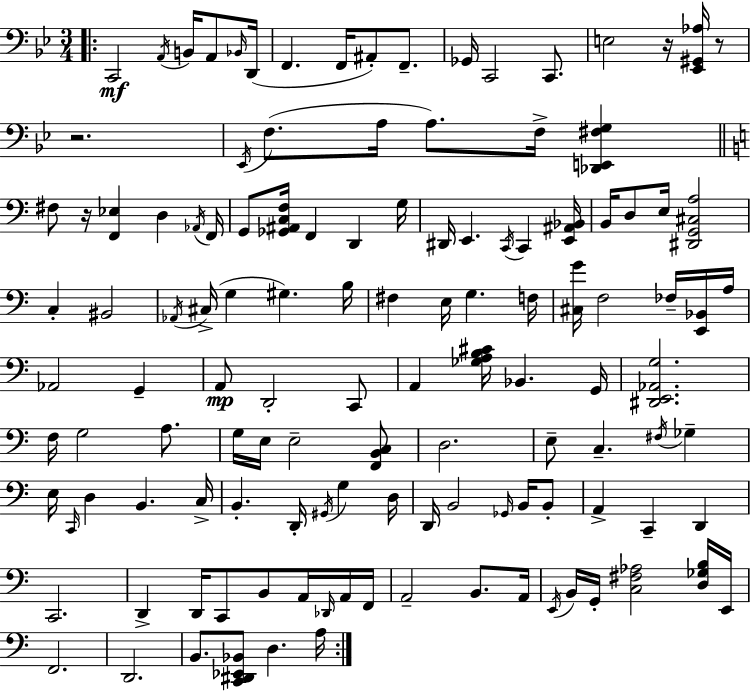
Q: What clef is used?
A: bass